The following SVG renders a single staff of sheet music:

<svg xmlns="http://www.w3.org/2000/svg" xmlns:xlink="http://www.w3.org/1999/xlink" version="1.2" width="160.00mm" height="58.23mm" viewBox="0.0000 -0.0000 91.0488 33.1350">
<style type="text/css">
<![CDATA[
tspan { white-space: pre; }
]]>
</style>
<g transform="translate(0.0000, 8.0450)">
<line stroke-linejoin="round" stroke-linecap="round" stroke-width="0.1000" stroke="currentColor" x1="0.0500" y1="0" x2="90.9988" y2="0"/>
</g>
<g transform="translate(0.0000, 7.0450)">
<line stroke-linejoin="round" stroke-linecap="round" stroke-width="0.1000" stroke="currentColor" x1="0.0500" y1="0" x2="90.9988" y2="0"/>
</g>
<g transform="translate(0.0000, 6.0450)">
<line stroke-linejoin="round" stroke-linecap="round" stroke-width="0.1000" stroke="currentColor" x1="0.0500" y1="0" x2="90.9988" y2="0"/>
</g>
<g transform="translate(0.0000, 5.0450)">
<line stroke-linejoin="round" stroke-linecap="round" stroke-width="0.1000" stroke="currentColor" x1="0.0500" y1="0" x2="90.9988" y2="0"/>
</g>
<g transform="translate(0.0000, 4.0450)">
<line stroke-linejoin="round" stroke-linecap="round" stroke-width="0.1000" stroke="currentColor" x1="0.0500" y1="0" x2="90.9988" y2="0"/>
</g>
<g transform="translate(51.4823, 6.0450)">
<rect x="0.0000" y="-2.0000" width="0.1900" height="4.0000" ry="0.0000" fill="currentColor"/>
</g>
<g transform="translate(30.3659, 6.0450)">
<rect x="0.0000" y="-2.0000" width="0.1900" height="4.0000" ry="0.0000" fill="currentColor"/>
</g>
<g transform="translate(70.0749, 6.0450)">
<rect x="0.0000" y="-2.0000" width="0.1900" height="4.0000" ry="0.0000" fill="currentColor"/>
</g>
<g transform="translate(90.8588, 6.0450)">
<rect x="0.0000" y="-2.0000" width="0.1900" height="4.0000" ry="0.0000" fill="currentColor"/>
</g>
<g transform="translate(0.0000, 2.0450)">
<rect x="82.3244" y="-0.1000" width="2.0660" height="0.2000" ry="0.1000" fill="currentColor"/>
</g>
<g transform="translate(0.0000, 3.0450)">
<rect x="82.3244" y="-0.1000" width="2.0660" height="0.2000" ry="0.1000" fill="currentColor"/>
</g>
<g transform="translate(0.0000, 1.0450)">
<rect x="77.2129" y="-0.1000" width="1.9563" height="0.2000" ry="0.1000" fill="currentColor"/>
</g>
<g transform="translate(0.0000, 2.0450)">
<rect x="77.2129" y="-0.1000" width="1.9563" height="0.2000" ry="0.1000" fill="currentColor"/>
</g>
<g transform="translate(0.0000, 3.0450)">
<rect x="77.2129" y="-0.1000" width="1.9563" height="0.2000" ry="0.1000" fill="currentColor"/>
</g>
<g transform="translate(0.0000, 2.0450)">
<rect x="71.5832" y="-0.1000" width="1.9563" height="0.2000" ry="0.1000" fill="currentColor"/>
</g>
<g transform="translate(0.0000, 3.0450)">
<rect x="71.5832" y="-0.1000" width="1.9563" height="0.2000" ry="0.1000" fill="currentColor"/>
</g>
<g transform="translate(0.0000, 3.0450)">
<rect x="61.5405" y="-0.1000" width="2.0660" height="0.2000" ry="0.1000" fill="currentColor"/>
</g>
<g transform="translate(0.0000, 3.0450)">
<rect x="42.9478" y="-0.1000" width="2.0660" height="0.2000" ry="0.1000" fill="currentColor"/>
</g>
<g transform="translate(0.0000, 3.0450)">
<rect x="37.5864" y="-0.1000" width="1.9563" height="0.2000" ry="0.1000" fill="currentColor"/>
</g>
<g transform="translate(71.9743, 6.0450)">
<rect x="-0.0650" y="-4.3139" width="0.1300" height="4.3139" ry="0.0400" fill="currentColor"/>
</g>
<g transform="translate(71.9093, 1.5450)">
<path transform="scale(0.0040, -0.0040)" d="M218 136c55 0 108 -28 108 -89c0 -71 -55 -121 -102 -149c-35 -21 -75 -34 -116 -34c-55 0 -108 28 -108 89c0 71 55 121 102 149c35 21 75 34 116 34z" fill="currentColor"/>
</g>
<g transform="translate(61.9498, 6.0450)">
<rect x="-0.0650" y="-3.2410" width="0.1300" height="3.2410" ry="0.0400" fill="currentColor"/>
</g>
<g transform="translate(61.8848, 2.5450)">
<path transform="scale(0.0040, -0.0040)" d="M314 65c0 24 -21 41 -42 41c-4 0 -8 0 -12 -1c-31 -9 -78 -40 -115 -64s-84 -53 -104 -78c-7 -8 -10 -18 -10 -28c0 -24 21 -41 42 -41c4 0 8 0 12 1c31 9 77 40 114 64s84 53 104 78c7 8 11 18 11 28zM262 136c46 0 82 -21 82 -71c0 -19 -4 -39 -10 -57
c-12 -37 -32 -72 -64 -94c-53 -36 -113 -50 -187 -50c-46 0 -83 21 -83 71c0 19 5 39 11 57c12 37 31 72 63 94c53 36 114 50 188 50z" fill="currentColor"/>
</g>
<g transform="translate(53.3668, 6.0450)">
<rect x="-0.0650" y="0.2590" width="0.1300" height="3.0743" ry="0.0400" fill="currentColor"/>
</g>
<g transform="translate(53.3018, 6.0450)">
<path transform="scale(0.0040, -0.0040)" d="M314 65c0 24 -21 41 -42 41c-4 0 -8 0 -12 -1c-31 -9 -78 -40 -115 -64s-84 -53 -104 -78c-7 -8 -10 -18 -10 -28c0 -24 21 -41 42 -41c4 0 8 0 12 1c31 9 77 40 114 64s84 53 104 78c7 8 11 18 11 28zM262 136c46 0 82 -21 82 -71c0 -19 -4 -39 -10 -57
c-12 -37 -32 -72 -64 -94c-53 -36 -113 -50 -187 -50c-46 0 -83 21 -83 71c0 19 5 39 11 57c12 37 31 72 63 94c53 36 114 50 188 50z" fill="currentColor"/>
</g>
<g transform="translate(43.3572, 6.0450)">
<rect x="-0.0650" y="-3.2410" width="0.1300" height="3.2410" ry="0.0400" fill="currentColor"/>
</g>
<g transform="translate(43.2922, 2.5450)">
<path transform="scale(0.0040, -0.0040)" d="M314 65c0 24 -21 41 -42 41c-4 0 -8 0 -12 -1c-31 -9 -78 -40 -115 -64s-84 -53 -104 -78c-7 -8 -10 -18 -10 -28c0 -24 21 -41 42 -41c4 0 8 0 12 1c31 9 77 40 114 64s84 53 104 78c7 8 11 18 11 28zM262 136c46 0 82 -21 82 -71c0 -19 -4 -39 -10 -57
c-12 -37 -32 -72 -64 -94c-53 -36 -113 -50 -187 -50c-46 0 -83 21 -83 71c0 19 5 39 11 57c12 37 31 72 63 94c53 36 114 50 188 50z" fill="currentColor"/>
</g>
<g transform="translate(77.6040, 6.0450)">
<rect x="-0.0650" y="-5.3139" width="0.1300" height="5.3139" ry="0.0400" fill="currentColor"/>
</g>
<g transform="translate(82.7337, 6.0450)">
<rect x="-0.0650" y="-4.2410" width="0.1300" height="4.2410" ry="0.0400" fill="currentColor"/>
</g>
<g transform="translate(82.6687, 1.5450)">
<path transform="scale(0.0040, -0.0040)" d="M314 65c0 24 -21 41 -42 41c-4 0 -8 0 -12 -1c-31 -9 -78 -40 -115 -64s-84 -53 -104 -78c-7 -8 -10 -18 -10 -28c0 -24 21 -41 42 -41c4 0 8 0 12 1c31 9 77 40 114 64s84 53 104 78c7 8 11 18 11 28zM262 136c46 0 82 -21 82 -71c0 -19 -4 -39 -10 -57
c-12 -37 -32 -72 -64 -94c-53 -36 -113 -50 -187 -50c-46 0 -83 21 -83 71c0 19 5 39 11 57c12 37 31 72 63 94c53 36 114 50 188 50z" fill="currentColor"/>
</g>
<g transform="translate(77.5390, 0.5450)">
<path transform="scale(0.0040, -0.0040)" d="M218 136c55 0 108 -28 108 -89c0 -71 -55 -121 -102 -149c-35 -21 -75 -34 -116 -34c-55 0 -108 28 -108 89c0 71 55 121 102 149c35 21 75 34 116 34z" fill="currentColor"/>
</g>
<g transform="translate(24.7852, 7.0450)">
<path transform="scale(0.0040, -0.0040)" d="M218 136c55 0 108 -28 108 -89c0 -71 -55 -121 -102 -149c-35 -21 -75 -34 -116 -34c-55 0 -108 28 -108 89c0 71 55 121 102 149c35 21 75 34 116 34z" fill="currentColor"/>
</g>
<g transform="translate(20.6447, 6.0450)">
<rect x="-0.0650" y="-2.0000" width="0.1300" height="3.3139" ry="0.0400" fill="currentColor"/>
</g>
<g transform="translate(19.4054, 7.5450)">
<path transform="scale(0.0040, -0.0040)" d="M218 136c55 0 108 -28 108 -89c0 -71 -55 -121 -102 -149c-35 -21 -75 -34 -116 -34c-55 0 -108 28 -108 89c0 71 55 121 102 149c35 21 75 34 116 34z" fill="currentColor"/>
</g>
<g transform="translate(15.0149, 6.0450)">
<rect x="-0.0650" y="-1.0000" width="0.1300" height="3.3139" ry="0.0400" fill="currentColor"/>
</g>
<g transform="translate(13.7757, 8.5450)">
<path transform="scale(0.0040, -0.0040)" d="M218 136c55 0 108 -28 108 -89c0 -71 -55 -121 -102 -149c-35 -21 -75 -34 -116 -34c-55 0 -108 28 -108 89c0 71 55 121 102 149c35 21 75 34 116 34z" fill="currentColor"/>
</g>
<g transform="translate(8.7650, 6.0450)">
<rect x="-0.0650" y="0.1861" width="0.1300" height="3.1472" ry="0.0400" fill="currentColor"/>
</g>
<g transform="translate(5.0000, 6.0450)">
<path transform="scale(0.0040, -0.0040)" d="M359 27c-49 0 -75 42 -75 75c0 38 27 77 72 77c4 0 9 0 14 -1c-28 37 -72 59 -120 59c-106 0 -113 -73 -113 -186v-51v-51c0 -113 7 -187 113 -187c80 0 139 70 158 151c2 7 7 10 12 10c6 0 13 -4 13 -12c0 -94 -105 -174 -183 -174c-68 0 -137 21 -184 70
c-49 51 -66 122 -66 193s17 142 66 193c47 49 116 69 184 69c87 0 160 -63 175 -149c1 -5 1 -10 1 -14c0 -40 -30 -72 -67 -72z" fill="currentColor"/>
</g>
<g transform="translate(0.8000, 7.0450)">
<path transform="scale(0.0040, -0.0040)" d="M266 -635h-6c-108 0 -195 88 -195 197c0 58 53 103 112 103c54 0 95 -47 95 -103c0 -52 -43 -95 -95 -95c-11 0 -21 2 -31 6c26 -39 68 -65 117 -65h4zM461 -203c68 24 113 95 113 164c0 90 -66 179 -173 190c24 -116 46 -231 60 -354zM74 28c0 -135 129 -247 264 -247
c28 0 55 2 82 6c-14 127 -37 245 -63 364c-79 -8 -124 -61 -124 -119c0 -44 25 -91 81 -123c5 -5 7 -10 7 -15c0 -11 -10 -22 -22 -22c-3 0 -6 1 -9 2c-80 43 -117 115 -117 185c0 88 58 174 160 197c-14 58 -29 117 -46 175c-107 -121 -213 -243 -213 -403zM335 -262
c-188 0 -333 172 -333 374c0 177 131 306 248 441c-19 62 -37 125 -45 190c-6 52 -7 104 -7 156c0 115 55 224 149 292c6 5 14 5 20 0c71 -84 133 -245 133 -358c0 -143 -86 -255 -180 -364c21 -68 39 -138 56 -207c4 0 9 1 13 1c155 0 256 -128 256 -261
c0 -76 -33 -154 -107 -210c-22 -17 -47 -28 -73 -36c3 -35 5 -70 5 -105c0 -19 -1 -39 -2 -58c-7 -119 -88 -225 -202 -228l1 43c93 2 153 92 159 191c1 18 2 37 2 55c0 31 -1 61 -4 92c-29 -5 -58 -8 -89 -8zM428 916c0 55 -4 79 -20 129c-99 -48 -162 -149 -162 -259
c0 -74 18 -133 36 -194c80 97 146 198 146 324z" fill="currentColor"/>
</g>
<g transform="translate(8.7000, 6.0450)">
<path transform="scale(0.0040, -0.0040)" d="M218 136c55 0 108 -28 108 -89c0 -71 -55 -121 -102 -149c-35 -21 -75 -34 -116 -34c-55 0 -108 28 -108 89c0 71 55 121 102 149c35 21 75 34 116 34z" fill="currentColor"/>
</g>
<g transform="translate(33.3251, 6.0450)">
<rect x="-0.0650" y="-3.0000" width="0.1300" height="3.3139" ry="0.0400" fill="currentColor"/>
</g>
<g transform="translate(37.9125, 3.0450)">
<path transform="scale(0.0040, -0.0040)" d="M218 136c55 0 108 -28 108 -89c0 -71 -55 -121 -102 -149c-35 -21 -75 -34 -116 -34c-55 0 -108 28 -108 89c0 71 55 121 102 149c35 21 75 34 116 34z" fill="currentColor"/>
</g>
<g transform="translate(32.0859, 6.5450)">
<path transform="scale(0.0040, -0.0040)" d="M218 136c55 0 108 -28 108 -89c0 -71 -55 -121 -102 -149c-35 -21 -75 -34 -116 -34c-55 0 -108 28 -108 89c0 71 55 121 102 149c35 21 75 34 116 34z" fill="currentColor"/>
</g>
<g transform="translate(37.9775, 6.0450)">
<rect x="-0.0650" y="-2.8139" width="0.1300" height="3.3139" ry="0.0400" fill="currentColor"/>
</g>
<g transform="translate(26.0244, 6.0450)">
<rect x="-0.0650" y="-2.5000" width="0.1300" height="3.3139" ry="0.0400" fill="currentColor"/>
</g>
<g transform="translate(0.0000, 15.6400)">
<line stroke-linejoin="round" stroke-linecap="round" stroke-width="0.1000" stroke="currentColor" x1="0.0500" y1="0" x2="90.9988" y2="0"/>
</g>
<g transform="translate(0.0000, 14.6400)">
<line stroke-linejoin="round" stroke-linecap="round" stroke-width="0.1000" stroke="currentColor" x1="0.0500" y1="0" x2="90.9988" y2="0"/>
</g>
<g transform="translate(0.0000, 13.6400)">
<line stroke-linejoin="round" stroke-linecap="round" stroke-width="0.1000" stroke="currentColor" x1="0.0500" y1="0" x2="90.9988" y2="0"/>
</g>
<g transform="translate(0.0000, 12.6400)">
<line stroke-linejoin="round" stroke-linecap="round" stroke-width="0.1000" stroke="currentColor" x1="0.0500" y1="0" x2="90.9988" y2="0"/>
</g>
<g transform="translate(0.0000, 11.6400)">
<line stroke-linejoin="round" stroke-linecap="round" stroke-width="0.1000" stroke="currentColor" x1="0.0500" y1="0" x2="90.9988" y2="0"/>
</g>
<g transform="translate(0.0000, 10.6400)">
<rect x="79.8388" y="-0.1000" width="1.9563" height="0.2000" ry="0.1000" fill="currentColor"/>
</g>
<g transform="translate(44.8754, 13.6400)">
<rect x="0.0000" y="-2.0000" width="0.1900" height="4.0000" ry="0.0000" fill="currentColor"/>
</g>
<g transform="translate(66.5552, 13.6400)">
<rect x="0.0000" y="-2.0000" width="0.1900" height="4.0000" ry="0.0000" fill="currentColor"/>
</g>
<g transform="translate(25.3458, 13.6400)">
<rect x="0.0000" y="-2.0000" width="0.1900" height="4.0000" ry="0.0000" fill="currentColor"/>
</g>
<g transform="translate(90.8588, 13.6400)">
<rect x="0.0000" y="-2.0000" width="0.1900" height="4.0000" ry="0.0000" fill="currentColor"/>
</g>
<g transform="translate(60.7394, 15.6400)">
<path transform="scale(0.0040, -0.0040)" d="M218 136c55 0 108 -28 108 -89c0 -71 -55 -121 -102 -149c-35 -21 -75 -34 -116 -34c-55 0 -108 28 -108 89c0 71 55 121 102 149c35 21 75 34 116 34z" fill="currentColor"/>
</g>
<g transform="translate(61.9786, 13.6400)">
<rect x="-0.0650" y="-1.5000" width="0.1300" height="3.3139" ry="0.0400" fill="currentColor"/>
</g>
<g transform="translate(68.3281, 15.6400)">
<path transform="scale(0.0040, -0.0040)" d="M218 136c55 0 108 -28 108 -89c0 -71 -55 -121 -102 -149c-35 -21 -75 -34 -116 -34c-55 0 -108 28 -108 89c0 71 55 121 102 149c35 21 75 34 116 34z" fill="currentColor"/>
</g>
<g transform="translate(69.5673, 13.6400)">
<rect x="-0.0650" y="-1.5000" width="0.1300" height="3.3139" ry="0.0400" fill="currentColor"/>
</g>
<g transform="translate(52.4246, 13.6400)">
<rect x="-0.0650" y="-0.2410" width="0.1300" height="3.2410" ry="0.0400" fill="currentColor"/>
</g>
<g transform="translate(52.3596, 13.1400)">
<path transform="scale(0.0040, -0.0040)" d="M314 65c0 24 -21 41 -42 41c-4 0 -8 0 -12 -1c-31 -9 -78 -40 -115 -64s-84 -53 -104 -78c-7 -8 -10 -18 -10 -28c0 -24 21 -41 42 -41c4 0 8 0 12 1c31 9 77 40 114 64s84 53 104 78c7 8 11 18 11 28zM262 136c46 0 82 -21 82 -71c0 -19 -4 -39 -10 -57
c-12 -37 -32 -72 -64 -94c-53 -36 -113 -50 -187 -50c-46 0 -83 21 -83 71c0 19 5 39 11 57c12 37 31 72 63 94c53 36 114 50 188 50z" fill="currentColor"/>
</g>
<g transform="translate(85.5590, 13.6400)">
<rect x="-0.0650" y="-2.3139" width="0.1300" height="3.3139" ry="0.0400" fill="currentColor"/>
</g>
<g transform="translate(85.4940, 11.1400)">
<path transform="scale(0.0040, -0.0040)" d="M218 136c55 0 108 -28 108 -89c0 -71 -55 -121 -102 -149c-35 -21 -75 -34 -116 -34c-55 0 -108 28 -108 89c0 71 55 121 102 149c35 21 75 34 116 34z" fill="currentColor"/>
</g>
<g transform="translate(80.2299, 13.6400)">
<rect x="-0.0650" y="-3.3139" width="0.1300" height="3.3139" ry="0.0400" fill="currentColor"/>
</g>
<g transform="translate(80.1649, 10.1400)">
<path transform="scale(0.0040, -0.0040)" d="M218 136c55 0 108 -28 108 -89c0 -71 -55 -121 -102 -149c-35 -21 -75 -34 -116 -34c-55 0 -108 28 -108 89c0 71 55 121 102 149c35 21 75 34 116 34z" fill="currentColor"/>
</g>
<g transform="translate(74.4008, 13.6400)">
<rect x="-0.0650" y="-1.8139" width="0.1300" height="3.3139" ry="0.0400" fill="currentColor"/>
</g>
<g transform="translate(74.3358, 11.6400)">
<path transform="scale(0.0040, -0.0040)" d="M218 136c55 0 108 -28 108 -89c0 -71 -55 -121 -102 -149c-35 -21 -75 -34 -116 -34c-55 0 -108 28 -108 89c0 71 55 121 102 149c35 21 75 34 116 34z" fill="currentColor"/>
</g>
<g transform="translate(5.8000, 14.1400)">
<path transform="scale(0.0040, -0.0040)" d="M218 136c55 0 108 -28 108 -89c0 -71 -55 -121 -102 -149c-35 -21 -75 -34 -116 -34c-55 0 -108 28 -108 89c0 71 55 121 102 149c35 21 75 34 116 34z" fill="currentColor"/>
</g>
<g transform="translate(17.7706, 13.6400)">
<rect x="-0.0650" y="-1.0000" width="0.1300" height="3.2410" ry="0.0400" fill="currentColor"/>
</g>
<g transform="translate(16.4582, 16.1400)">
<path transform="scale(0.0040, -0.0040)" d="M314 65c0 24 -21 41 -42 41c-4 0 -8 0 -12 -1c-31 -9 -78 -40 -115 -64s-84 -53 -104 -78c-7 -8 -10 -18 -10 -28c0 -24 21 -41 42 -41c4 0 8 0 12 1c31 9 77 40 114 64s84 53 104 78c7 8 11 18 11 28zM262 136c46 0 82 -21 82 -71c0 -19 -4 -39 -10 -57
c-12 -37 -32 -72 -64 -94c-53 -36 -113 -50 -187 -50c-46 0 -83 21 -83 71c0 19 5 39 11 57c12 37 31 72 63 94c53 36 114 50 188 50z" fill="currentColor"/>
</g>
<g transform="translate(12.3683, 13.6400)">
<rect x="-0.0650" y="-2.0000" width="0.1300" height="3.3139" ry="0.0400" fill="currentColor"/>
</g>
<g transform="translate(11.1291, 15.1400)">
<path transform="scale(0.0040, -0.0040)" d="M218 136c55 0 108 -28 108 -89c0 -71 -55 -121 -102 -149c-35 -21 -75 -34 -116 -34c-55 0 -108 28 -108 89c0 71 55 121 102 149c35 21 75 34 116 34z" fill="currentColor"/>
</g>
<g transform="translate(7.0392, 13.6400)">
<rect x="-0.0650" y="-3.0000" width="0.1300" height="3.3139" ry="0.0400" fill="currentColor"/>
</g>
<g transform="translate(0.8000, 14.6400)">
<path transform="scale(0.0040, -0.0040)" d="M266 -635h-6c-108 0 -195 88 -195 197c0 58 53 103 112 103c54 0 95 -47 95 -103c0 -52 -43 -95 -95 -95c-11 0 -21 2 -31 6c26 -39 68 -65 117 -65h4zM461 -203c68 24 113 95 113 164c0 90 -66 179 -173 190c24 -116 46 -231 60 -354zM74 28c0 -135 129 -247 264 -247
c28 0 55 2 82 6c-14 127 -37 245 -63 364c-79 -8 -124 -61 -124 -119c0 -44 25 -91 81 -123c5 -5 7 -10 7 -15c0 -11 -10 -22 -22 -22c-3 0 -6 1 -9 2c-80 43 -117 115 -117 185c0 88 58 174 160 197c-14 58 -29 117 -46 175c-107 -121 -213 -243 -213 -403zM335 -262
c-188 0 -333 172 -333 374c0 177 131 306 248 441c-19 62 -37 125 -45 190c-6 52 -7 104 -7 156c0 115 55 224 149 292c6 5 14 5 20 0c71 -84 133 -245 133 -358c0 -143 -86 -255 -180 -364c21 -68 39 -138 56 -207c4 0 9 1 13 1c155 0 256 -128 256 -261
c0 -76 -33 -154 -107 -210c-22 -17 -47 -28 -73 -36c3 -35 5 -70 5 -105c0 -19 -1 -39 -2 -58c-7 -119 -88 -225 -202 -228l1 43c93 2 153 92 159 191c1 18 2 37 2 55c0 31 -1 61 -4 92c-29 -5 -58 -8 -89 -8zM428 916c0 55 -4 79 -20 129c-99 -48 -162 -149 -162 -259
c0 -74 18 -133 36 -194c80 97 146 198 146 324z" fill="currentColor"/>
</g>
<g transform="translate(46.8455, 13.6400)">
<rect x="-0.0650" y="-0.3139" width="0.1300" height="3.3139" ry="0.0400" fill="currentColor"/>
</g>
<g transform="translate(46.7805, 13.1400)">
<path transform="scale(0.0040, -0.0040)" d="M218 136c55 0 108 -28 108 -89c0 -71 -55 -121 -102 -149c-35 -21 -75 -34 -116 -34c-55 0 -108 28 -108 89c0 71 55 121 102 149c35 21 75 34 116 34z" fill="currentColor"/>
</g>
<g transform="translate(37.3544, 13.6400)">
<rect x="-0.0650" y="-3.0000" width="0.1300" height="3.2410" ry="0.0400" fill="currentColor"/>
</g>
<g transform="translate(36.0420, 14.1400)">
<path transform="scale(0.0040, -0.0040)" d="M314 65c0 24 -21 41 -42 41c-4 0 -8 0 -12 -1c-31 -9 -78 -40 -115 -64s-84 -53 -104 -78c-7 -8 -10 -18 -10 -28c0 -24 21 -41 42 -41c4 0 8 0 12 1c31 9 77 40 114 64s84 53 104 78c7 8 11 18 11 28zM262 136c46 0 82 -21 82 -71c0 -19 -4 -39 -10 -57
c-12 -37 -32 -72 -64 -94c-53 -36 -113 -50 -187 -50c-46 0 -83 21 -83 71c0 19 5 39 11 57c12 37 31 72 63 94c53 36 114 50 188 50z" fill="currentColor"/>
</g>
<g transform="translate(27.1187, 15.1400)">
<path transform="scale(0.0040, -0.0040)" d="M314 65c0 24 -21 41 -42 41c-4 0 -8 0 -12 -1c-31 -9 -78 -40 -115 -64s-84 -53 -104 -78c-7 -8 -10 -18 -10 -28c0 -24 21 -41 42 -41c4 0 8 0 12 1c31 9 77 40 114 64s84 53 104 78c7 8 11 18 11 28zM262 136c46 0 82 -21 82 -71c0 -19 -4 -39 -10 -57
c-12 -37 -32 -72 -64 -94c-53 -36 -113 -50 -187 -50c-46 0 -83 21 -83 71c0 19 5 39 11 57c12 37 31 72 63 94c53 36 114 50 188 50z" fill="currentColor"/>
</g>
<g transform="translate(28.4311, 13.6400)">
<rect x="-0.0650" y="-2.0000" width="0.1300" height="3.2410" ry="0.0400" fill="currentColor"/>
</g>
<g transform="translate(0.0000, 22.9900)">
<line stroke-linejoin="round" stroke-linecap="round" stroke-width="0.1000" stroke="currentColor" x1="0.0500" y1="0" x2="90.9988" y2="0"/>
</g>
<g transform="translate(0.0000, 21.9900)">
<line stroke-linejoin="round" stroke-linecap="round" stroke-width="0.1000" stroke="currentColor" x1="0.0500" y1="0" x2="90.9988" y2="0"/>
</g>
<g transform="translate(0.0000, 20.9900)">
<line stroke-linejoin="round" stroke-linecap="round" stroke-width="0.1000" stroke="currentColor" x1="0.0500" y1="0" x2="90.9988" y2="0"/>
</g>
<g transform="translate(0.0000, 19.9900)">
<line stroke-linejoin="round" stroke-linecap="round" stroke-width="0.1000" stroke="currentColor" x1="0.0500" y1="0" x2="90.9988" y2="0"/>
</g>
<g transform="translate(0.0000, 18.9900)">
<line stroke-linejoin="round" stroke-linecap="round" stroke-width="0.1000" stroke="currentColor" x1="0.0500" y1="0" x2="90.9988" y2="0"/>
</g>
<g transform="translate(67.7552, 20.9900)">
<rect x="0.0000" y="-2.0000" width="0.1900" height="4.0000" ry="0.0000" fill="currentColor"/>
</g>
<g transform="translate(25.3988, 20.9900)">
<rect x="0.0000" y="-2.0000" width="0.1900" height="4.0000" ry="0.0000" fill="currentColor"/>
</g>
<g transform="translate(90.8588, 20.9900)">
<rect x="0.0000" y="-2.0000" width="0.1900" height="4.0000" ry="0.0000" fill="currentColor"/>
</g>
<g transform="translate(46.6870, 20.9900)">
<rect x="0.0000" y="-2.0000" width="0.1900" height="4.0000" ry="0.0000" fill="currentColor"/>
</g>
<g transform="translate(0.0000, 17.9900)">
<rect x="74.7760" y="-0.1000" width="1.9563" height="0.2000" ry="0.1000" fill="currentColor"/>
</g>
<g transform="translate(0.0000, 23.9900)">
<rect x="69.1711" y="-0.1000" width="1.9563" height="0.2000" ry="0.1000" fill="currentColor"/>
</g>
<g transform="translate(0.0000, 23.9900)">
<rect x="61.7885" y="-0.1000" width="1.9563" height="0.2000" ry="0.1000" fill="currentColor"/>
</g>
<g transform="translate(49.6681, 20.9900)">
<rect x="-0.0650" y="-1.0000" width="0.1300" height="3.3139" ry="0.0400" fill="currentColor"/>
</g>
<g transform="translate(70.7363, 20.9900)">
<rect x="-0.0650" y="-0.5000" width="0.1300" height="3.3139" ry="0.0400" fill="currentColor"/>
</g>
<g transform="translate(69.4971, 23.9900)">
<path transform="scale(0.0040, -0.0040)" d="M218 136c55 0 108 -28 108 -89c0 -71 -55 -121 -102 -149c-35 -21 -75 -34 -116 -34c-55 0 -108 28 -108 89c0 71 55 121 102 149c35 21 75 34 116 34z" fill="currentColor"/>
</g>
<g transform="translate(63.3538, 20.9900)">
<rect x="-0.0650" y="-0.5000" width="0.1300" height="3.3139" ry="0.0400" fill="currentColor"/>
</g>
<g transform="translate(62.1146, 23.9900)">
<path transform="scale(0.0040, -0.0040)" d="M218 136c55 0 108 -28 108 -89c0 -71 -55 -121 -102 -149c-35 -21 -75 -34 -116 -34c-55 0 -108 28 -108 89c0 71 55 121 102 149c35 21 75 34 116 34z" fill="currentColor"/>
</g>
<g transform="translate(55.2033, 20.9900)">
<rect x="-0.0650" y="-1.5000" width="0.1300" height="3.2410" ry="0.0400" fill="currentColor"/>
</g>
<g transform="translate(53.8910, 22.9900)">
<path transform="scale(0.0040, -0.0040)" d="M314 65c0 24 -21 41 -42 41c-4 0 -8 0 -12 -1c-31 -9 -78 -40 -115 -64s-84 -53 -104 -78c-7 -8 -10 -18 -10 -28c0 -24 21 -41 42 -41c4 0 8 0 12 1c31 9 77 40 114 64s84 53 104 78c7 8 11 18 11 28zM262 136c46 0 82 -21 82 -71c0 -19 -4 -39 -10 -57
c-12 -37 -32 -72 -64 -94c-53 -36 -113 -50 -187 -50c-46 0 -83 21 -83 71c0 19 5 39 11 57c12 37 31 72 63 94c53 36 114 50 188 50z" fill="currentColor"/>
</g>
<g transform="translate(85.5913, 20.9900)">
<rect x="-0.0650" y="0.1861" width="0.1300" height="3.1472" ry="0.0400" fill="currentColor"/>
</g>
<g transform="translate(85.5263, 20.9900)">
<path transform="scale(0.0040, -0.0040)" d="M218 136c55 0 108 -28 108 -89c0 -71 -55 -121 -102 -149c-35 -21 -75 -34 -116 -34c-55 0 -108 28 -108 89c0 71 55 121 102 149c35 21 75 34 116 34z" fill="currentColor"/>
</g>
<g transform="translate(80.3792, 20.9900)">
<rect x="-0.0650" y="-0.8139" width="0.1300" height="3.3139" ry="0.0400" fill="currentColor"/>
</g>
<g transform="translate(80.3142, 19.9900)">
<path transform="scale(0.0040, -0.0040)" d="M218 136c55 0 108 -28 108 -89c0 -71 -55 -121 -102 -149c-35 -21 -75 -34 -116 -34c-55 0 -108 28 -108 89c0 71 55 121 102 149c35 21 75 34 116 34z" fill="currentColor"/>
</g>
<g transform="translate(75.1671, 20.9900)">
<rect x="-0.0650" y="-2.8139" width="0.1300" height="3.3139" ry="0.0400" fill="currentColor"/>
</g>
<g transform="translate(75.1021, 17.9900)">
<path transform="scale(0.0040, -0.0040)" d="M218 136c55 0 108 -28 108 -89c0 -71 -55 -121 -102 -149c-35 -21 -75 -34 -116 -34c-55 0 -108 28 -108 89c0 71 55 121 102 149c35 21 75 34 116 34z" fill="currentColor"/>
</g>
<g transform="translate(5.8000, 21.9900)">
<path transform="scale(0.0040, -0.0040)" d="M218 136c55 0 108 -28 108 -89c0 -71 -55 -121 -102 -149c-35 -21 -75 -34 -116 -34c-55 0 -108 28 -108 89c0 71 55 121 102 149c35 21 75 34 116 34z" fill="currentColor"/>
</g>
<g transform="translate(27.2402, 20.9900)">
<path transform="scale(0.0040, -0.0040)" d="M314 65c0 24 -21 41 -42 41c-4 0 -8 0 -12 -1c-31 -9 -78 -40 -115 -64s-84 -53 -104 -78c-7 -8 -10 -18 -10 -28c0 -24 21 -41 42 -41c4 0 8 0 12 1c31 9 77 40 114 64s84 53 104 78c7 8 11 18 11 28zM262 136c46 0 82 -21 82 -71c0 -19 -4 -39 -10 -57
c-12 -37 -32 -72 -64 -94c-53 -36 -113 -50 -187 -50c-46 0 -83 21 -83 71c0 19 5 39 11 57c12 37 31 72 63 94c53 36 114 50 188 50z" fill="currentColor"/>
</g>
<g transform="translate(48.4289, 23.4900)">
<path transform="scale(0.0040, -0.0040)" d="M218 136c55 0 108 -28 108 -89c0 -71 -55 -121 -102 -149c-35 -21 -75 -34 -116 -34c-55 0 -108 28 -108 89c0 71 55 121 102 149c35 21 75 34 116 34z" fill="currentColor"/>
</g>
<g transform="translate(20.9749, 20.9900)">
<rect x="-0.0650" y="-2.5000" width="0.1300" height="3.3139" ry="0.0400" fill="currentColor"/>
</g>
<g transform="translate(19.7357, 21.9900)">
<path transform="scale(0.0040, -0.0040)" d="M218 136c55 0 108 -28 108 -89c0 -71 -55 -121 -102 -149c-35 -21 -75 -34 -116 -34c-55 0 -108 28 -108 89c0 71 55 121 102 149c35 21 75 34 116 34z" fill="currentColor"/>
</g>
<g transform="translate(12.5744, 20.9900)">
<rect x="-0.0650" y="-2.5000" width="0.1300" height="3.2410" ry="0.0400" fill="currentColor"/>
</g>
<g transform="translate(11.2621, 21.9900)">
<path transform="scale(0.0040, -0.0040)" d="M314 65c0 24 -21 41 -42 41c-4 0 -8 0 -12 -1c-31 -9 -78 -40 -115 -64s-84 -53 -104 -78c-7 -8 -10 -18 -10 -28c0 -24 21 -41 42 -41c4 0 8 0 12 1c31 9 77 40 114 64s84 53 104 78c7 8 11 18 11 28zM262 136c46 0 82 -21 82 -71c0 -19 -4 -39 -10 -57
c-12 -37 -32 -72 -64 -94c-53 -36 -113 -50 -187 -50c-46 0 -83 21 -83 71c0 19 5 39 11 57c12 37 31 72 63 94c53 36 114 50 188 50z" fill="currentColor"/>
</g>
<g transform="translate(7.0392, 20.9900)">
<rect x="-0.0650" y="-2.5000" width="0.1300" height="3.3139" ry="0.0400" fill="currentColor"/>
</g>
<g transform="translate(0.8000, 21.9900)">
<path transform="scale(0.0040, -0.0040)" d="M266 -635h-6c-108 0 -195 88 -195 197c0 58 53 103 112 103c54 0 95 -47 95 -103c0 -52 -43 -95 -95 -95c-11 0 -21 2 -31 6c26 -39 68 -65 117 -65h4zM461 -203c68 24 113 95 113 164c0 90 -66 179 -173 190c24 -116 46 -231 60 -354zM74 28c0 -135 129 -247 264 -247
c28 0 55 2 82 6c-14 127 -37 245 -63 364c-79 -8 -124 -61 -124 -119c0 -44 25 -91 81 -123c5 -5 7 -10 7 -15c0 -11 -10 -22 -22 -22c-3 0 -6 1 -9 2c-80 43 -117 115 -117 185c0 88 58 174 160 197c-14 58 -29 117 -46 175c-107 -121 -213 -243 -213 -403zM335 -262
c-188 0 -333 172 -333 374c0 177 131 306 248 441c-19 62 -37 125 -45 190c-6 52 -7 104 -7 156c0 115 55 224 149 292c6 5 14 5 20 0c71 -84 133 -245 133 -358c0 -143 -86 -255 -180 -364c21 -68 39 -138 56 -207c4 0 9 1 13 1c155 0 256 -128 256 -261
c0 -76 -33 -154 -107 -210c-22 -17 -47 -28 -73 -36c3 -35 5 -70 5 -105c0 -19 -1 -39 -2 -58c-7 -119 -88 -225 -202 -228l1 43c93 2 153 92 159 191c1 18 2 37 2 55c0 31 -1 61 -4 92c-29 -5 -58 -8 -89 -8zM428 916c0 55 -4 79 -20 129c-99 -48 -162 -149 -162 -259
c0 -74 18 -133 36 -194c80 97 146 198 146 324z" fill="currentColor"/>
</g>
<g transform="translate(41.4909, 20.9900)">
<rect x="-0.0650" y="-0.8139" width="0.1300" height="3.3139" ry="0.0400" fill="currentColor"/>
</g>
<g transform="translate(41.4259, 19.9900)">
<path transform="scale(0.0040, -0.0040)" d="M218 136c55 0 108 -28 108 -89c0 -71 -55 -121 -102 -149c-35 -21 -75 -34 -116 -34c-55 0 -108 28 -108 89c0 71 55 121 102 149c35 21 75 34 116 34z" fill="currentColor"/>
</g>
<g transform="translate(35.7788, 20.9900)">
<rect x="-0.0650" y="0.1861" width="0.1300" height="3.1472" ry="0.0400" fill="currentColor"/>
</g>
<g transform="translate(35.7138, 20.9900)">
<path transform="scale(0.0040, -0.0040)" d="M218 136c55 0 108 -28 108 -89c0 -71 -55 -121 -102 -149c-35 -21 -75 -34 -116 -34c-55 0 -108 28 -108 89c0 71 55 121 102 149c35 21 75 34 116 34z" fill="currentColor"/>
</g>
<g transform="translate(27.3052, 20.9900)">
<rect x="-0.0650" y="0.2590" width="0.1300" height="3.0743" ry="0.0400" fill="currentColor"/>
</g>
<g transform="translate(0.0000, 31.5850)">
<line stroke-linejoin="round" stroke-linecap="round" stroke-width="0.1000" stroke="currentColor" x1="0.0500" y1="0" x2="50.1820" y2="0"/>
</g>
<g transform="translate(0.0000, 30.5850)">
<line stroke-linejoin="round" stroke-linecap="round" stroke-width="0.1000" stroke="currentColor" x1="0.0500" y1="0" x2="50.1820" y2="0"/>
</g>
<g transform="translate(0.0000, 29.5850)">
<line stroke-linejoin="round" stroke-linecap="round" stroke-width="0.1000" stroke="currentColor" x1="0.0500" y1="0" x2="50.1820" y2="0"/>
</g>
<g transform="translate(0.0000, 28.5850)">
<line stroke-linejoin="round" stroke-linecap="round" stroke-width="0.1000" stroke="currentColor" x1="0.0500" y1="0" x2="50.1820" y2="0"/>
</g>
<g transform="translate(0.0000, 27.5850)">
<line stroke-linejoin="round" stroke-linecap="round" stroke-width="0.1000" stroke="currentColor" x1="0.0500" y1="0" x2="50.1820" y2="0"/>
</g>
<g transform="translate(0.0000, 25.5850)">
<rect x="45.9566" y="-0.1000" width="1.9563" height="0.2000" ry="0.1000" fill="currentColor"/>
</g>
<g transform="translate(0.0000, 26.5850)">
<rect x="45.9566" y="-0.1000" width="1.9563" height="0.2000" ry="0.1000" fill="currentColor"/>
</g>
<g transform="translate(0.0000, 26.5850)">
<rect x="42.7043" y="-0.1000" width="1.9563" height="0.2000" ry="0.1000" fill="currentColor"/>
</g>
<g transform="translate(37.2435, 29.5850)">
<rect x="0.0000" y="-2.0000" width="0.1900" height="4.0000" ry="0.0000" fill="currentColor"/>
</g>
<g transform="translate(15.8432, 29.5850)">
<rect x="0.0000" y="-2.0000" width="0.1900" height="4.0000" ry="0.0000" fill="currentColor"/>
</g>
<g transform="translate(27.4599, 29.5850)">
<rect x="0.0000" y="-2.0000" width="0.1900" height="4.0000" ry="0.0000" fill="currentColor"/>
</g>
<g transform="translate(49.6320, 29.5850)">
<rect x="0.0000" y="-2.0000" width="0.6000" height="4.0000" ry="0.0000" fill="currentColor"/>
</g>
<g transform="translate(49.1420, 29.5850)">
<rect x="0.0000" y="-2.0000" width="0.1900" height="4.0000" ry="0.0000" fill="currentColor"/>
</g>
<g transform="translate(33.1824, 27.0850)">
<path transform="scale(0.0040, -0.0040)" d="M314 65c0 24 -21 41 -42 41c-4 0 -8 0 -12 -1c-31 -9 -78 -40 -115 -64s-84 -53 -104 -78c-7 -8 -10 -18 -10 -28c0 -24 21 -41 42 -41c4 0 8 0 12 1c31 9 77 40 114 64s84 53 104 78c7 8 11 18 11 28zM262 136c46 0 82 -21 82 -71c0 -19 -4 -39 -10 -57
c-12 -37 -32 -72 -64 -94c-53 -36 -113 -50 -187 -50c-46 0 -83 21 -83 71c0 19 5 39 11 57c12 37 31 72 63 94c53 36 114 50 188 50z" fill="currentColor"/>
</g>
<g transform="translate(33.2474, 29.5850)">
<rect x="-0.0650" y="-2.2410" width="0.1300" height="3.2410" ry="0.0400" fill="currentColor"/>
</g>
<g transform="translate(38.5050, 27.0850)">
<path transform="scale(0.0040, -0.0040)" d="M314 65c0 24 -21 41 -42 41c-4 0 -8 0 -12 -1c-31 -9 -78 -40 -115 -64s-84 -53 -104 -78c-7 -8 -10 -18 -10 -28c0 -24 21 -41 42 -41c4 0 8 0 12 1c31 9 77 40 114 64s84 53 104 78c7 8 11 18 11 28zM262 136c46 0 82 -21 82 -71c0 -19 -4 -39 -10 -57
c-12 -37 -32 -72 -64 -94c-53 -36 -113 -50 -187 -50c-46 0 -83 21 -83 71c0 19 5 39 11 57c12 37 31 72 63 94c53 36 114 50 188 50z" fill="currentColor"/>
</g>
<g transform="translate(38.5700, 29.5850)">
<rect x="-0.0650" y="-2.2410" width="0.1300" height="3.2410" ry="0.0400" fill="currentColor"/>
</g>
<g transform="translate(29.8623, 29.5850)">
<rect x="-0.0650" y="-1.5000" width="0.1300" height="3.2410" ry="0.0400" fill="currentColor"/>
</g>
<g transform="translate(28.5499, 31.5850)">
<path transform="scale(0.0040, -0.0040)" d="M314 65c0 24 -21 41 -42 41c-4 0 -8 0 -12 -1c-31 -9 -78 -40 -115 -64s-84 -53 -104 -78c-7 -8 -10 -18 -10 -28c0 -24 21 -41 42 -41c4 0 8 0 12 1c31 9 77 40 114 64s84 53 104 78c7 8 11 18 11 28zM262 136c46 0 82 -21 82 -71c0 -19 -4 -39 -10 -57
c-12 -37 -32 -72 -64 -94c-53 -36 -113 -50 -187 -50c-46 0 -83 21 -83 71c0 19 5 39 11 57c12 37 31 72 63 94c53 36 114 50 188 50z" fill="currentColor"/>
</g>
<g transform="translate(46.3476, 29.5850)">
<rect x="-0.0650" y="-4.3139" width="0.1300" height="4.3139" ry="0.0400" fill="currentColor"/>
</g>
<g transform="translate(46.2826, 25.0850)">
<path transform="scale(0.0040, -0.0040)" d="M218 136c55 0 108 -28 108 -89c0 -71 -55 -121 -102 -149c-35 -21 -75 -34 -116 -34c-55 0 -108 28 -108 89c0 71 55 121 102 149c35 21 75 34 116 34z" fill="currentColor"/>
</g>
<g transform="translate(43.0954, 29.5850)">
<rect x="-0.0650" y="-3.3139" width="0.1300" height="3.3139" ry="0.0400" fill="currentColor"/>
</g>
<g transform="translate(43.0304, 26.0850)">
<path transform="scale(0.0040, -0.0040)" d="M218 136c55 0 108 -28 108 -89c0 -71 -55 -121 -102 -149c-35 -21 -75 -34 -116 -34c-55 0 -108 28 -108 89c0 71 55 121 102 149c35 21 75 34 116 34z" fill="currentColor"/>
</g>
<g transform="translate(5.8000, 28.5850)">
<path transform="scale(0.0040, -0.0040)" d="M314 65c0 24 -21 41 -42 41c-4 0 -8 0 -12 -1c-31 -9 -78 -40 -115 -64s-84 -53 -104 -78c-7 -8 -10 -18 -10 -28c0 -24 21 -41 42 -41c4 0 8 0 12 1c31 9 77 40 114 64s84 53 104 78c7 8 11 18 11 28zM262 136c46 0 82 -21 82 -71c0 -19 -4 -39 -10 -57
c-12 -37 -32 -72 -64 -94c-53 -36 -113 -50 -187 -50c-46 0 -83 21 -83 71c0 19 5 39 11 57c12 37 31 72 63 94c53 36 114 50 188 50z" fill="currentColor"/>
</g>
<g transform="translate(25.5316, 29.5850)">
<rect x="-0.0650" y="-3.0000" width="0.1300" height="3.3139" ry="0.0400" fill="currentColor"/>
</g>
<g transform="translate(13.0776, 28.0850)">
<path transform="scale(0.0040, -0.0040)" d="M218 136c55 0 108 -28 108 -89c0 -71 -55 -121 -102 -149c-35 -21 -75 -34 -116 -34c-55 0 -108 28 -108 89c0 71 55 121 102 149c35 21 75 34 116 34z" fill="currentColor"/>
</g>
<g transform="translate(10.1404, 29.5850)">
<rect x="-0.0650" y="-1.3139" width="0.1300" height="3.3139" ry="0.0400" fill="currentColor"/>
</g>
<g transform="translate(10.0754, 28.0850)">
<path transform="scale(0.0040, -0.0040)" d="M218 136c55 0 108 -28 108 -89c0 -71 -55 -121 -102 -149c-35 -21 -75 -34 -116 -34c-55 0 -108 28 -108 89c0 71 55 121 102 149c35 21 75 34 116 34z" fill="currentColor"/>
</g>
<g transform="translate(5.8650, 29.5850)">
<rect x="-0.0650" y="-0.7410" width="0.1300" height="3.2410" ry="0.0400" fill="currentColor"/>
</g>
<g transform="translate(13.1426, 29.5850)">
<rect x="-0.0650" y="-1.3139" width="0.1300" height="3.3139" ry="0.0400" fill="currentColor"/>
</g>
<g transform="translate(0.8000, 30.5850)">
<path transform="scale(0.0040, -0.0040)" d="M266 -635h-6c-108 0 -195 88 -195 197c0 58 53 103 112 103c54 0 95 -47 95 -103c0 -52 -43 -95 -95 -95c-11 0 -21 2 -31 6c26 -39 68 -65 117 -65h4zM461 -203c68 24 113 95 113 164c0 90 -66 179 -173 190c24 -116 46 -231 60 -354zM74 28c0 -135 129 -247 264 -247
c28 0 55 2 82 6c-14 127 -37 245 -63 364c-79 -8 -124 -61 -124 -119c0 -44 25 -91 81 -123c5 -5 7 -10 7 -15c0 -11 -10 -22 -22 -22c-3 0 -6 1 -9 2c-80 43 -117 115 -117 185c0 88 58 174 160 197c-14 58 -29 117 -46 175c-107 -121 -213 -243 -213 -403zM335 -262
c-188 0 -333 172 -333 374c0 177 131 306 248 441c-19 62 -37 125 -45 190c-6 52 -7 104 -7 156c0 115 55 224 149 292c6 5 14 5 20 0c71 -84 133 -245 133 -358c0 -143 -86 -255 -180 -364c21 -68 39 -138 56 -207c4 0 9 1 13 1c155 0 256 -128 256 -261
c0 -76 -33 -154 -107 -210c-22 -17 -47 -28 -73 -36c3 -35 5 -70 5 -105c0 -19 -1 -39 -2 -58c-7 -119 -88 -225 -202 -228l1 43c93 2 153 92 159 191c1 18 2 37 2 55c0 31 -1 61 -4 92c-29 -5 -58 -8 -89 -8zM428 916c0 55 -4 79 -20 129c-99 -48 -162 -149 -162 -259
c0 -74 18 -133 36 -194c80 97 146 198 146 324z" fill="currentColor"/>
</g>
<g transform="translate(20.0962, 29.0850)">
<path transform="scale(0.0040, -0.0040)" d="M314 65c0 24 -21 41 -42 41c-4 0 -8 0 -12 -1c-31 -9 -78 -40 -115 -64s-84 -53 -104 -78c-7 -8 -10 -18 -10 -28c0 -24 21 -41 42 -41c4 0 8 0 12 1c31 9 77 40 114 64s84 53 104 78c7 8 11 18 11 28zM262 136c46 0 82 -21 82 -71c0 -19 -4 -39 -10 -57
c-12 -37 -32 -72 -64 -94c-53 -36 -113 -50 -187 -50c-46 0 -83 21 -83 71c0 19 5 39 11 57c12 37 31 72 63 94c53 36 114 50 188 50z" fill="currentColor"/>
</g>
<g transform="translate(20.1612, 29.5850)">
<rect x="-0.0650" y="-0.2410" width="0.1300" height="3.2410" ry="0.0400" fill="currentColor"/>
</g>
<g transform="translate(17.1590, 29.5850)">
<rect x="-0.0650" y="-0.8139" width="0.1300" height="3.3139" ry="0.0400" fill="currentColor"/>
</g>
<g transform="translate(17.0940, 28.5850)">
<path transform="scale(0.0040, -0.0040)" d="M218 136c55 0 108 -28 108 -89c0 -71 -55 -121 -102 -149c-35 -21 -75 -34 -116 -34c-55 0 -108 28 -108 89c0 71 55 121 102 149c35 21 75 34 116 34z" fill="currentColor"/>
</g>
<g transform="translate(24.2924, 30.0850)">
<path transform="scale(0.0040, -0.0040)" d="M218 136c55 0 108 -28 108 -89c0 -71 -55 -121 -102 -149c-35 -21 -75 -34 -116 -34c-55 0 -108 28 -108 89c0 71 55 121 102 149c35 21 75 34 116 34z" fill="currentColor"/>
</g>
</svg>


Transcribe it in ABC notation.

X:1
T:
M:C
L:1/8
K:C
B2 D2 F2 G2 | A2 a2 b4 | B4 b4 | d'2 f'2 d'4 |
A2 F2 D4 | F4 A4 | c2 c4 E2 | E2 f2 b2 g2 |
G2 G4 G2 | B4 B2 d2 | D2 E4 C2 | C2 a2 d2 B2 |
d4 e2 e2 | d2 c4 A2 | E4 g4 | g4 b2 d'2 |]